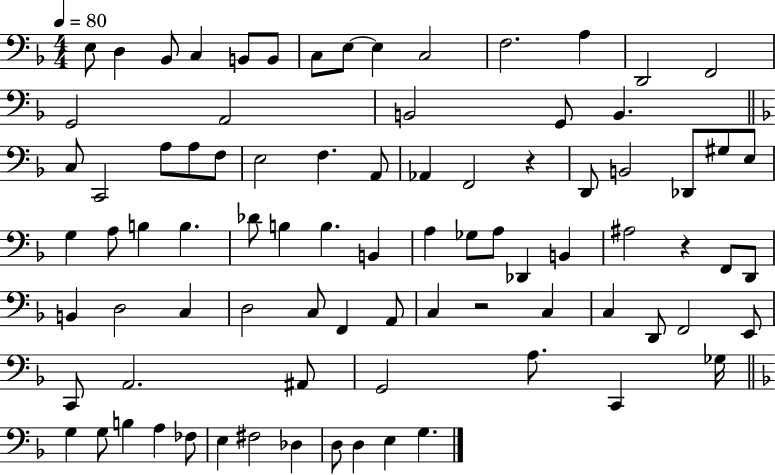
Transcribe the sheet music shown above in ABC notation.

X:1
T:
M:4/4
L:1/8
Q:1/4=80
K:F clef=bass
E, D,2 B,, C,2 =B,, =B,, | C, E,- E,2 C,4 | F,6 A,2 | D,,4 F,,4 |
G,,4 A,,4 | =B,,4 G,, =B,,3 ||
K:Dm clef=bass
C, C,,4 A, A, F, | E,4 F,3 A,, | _A,,2 F,,4 z2 | D,, =B,,4 _D,, ^G, E, |
G,2 A, =B,2 =B,3 | _D =B,2 =B,3 =B,,2 | A,2 _G, A, _D,,2 =B,,2 | ^A,4 z2 F,, D,, |
=B,,2 D,4 C,2 | D,4 C, F,,2 A,, | C,2 z4 C,2 | C,2 D,, F,,4 E,, |
C,, A,,6 ^A,, | G,,4 A,3/2 C,,2 _G,/2 ||
K:F clef=bass
G,2 G, =B,2 A,2 _F, | E,2 ^F,4 _D,2 | D, D,2 E,2 G,3 |]